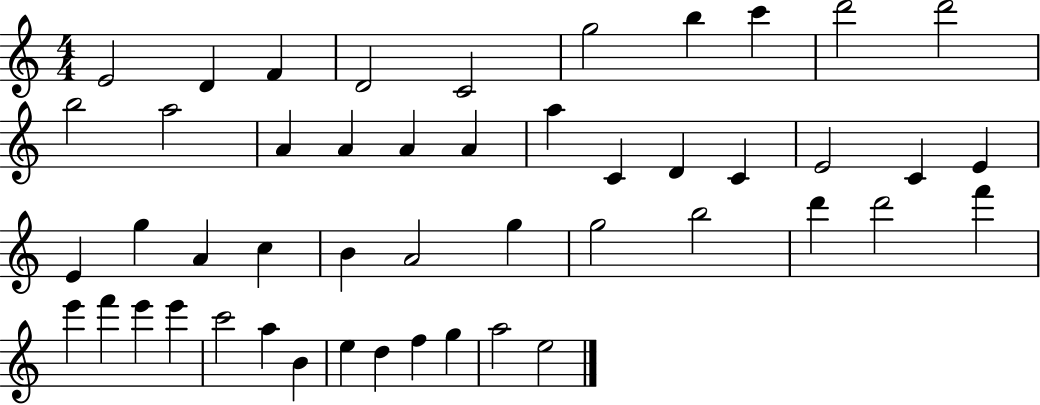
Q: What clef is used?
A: treble